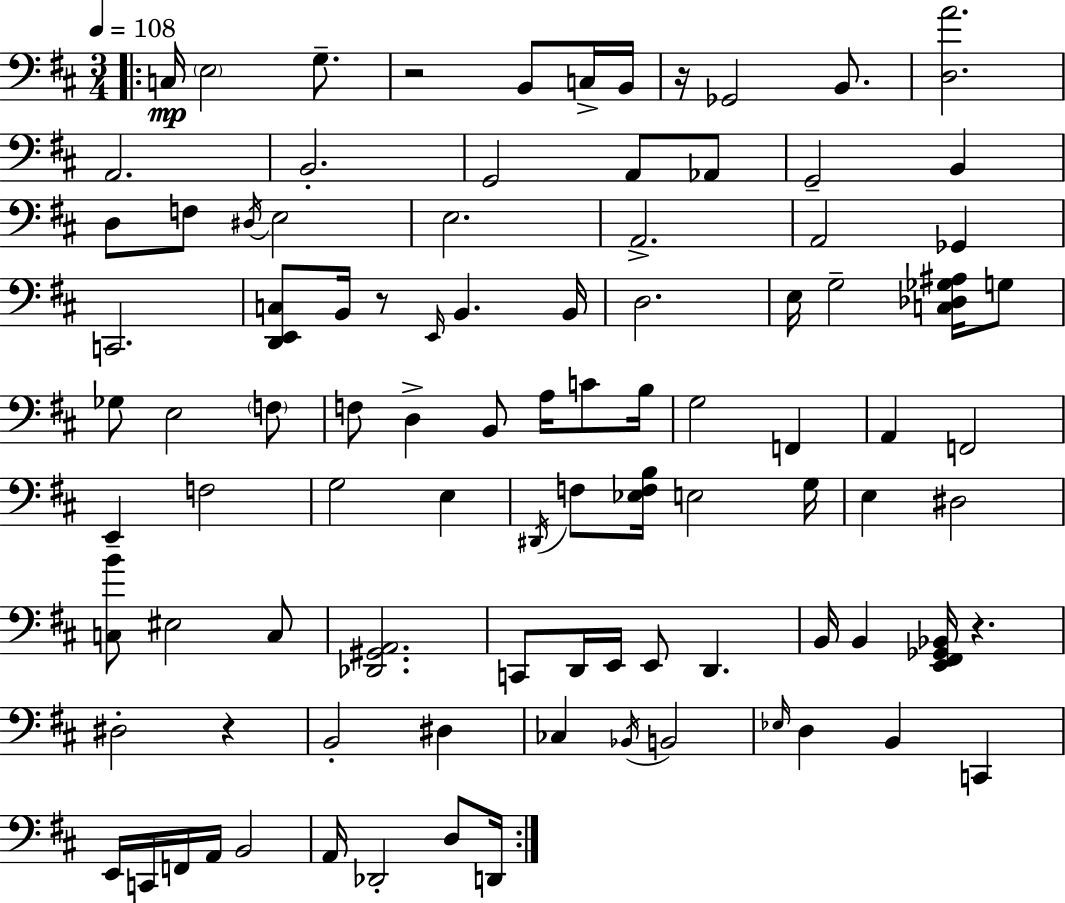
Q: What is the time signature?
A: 3/4